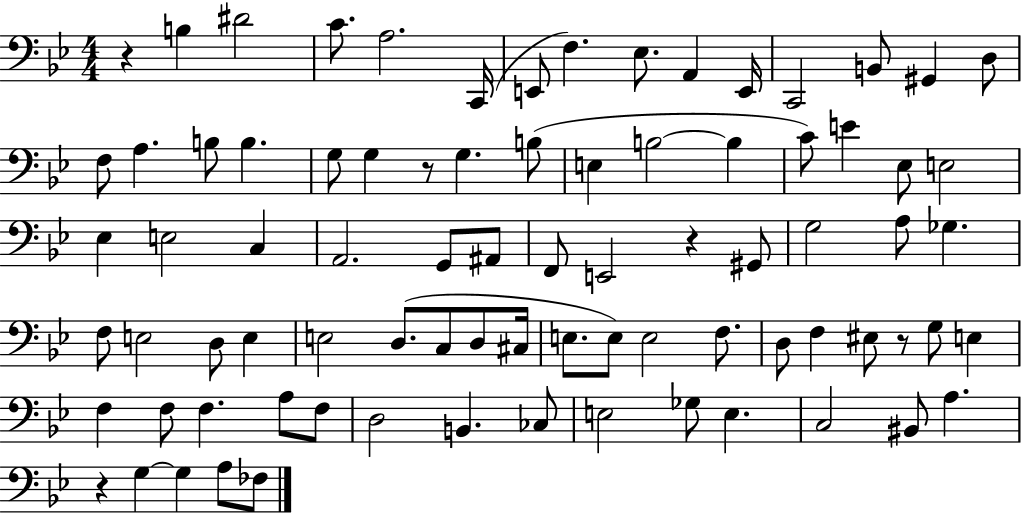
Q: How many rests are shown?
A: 5